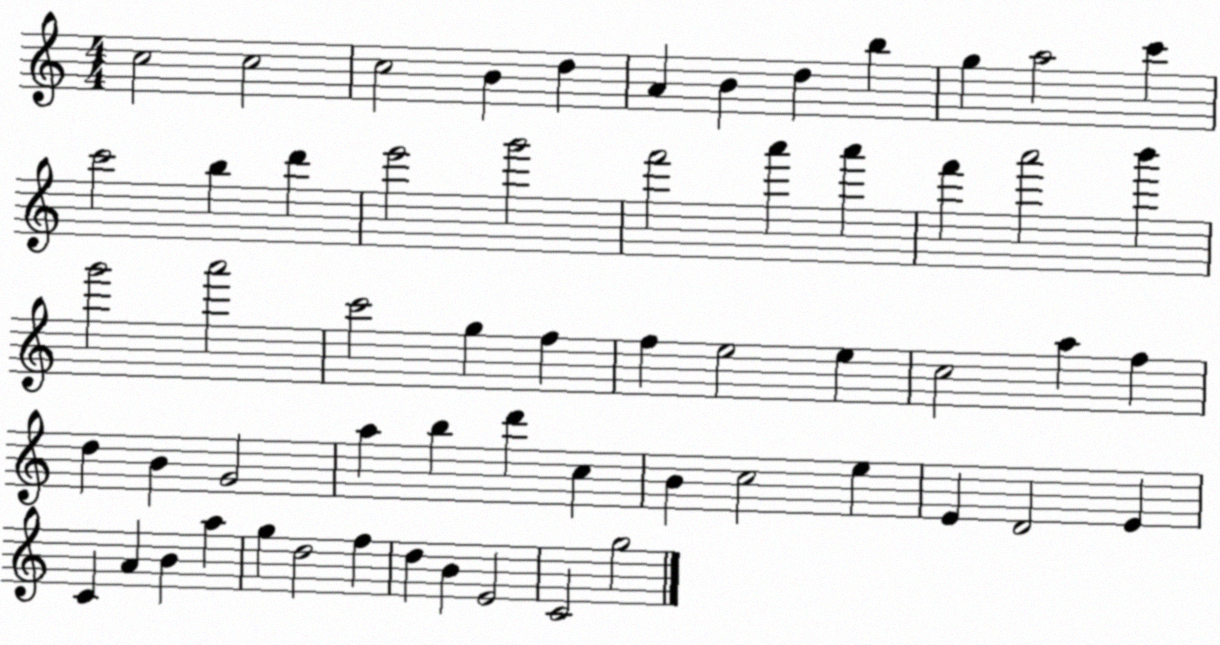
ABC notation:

X:1
T:
M:4/4
L:1/8
K:C
c4 c4 | c4 B2 d2 | A2 B2 d2 b2 | g2 a4 c'2 |
c'4 b2 d'2 | e'4 g'4 | f'4 a'2 a'2 | f'2 a'4 b'2 |
g'4 a'4 | c'4 g2 f2 | f2 e4 e2 | c4 a2 f2 |
d2 B2 G4 | a2 b2 d'2 c2 | B2 c4 e2 | E2 D4 E2 |
C2 A2 B2 a2 | g2 d4 f2 | d2 B2 E4 | C4 g4 |]